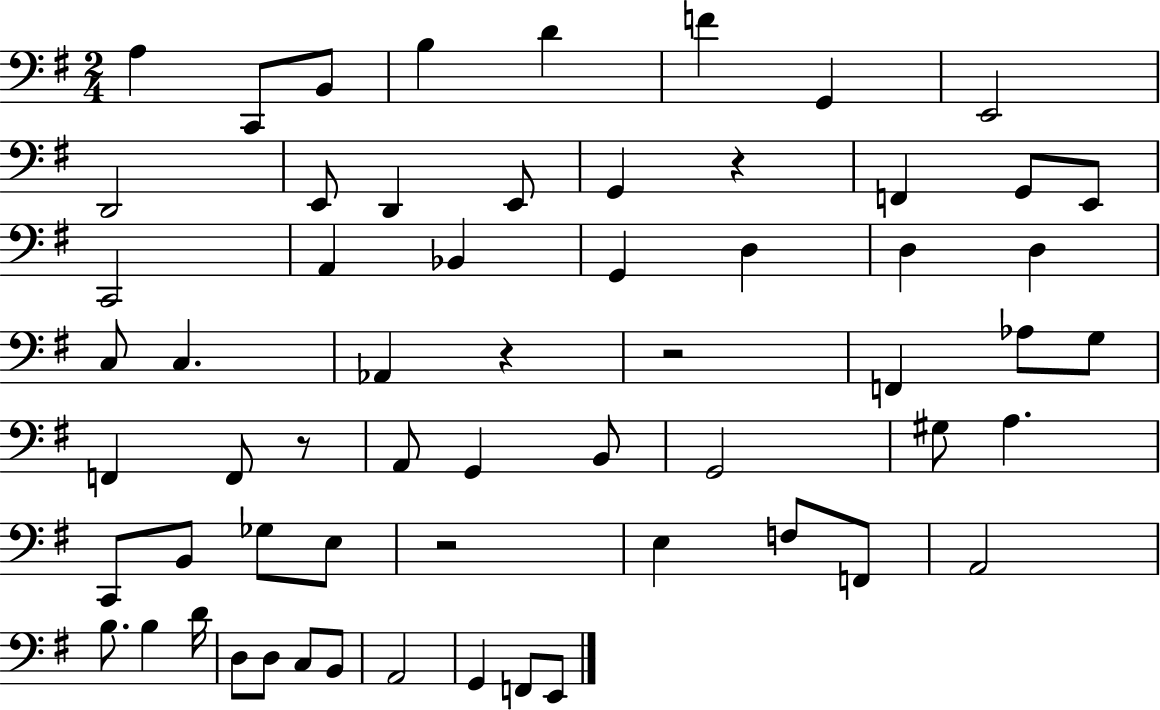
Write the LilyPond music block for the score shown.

{
  \clef bass
  \numericTimeSignature
  \time 2/4
  \key g \major
  a4 c,8 b,8 | b4 d'4 | f'4 g,4 | e,2 | \break d,2 | e,8 d,4 e,8 | g,4 r4 | f,4 g,8 e,8 | \break c,2 | a,4 bes,4 | g,4 d4 | d4 d4 | \break c8 c4. | aes,4 r4 | r2 | f,4 aes8 g8 | \break f,4 f,8 r8 | a,8 g,4 b,8 | g,2 | gis8 a4. | \break c,8 b,8 ges8 e8 | r2 | e4 f8 f,8 | a,2 | \break b8. b4 d'16 | d8 d8 c8 b,8 | a,2 | g,4 f,8 e,8 | \break \bar "|."
}